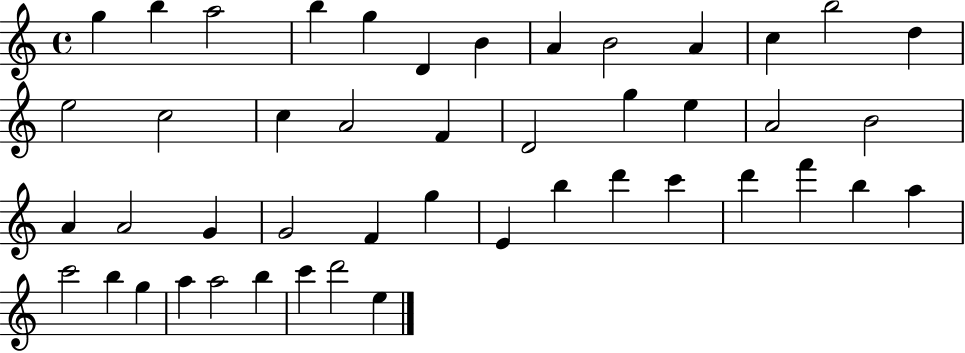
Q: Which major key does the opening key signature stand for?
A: C major